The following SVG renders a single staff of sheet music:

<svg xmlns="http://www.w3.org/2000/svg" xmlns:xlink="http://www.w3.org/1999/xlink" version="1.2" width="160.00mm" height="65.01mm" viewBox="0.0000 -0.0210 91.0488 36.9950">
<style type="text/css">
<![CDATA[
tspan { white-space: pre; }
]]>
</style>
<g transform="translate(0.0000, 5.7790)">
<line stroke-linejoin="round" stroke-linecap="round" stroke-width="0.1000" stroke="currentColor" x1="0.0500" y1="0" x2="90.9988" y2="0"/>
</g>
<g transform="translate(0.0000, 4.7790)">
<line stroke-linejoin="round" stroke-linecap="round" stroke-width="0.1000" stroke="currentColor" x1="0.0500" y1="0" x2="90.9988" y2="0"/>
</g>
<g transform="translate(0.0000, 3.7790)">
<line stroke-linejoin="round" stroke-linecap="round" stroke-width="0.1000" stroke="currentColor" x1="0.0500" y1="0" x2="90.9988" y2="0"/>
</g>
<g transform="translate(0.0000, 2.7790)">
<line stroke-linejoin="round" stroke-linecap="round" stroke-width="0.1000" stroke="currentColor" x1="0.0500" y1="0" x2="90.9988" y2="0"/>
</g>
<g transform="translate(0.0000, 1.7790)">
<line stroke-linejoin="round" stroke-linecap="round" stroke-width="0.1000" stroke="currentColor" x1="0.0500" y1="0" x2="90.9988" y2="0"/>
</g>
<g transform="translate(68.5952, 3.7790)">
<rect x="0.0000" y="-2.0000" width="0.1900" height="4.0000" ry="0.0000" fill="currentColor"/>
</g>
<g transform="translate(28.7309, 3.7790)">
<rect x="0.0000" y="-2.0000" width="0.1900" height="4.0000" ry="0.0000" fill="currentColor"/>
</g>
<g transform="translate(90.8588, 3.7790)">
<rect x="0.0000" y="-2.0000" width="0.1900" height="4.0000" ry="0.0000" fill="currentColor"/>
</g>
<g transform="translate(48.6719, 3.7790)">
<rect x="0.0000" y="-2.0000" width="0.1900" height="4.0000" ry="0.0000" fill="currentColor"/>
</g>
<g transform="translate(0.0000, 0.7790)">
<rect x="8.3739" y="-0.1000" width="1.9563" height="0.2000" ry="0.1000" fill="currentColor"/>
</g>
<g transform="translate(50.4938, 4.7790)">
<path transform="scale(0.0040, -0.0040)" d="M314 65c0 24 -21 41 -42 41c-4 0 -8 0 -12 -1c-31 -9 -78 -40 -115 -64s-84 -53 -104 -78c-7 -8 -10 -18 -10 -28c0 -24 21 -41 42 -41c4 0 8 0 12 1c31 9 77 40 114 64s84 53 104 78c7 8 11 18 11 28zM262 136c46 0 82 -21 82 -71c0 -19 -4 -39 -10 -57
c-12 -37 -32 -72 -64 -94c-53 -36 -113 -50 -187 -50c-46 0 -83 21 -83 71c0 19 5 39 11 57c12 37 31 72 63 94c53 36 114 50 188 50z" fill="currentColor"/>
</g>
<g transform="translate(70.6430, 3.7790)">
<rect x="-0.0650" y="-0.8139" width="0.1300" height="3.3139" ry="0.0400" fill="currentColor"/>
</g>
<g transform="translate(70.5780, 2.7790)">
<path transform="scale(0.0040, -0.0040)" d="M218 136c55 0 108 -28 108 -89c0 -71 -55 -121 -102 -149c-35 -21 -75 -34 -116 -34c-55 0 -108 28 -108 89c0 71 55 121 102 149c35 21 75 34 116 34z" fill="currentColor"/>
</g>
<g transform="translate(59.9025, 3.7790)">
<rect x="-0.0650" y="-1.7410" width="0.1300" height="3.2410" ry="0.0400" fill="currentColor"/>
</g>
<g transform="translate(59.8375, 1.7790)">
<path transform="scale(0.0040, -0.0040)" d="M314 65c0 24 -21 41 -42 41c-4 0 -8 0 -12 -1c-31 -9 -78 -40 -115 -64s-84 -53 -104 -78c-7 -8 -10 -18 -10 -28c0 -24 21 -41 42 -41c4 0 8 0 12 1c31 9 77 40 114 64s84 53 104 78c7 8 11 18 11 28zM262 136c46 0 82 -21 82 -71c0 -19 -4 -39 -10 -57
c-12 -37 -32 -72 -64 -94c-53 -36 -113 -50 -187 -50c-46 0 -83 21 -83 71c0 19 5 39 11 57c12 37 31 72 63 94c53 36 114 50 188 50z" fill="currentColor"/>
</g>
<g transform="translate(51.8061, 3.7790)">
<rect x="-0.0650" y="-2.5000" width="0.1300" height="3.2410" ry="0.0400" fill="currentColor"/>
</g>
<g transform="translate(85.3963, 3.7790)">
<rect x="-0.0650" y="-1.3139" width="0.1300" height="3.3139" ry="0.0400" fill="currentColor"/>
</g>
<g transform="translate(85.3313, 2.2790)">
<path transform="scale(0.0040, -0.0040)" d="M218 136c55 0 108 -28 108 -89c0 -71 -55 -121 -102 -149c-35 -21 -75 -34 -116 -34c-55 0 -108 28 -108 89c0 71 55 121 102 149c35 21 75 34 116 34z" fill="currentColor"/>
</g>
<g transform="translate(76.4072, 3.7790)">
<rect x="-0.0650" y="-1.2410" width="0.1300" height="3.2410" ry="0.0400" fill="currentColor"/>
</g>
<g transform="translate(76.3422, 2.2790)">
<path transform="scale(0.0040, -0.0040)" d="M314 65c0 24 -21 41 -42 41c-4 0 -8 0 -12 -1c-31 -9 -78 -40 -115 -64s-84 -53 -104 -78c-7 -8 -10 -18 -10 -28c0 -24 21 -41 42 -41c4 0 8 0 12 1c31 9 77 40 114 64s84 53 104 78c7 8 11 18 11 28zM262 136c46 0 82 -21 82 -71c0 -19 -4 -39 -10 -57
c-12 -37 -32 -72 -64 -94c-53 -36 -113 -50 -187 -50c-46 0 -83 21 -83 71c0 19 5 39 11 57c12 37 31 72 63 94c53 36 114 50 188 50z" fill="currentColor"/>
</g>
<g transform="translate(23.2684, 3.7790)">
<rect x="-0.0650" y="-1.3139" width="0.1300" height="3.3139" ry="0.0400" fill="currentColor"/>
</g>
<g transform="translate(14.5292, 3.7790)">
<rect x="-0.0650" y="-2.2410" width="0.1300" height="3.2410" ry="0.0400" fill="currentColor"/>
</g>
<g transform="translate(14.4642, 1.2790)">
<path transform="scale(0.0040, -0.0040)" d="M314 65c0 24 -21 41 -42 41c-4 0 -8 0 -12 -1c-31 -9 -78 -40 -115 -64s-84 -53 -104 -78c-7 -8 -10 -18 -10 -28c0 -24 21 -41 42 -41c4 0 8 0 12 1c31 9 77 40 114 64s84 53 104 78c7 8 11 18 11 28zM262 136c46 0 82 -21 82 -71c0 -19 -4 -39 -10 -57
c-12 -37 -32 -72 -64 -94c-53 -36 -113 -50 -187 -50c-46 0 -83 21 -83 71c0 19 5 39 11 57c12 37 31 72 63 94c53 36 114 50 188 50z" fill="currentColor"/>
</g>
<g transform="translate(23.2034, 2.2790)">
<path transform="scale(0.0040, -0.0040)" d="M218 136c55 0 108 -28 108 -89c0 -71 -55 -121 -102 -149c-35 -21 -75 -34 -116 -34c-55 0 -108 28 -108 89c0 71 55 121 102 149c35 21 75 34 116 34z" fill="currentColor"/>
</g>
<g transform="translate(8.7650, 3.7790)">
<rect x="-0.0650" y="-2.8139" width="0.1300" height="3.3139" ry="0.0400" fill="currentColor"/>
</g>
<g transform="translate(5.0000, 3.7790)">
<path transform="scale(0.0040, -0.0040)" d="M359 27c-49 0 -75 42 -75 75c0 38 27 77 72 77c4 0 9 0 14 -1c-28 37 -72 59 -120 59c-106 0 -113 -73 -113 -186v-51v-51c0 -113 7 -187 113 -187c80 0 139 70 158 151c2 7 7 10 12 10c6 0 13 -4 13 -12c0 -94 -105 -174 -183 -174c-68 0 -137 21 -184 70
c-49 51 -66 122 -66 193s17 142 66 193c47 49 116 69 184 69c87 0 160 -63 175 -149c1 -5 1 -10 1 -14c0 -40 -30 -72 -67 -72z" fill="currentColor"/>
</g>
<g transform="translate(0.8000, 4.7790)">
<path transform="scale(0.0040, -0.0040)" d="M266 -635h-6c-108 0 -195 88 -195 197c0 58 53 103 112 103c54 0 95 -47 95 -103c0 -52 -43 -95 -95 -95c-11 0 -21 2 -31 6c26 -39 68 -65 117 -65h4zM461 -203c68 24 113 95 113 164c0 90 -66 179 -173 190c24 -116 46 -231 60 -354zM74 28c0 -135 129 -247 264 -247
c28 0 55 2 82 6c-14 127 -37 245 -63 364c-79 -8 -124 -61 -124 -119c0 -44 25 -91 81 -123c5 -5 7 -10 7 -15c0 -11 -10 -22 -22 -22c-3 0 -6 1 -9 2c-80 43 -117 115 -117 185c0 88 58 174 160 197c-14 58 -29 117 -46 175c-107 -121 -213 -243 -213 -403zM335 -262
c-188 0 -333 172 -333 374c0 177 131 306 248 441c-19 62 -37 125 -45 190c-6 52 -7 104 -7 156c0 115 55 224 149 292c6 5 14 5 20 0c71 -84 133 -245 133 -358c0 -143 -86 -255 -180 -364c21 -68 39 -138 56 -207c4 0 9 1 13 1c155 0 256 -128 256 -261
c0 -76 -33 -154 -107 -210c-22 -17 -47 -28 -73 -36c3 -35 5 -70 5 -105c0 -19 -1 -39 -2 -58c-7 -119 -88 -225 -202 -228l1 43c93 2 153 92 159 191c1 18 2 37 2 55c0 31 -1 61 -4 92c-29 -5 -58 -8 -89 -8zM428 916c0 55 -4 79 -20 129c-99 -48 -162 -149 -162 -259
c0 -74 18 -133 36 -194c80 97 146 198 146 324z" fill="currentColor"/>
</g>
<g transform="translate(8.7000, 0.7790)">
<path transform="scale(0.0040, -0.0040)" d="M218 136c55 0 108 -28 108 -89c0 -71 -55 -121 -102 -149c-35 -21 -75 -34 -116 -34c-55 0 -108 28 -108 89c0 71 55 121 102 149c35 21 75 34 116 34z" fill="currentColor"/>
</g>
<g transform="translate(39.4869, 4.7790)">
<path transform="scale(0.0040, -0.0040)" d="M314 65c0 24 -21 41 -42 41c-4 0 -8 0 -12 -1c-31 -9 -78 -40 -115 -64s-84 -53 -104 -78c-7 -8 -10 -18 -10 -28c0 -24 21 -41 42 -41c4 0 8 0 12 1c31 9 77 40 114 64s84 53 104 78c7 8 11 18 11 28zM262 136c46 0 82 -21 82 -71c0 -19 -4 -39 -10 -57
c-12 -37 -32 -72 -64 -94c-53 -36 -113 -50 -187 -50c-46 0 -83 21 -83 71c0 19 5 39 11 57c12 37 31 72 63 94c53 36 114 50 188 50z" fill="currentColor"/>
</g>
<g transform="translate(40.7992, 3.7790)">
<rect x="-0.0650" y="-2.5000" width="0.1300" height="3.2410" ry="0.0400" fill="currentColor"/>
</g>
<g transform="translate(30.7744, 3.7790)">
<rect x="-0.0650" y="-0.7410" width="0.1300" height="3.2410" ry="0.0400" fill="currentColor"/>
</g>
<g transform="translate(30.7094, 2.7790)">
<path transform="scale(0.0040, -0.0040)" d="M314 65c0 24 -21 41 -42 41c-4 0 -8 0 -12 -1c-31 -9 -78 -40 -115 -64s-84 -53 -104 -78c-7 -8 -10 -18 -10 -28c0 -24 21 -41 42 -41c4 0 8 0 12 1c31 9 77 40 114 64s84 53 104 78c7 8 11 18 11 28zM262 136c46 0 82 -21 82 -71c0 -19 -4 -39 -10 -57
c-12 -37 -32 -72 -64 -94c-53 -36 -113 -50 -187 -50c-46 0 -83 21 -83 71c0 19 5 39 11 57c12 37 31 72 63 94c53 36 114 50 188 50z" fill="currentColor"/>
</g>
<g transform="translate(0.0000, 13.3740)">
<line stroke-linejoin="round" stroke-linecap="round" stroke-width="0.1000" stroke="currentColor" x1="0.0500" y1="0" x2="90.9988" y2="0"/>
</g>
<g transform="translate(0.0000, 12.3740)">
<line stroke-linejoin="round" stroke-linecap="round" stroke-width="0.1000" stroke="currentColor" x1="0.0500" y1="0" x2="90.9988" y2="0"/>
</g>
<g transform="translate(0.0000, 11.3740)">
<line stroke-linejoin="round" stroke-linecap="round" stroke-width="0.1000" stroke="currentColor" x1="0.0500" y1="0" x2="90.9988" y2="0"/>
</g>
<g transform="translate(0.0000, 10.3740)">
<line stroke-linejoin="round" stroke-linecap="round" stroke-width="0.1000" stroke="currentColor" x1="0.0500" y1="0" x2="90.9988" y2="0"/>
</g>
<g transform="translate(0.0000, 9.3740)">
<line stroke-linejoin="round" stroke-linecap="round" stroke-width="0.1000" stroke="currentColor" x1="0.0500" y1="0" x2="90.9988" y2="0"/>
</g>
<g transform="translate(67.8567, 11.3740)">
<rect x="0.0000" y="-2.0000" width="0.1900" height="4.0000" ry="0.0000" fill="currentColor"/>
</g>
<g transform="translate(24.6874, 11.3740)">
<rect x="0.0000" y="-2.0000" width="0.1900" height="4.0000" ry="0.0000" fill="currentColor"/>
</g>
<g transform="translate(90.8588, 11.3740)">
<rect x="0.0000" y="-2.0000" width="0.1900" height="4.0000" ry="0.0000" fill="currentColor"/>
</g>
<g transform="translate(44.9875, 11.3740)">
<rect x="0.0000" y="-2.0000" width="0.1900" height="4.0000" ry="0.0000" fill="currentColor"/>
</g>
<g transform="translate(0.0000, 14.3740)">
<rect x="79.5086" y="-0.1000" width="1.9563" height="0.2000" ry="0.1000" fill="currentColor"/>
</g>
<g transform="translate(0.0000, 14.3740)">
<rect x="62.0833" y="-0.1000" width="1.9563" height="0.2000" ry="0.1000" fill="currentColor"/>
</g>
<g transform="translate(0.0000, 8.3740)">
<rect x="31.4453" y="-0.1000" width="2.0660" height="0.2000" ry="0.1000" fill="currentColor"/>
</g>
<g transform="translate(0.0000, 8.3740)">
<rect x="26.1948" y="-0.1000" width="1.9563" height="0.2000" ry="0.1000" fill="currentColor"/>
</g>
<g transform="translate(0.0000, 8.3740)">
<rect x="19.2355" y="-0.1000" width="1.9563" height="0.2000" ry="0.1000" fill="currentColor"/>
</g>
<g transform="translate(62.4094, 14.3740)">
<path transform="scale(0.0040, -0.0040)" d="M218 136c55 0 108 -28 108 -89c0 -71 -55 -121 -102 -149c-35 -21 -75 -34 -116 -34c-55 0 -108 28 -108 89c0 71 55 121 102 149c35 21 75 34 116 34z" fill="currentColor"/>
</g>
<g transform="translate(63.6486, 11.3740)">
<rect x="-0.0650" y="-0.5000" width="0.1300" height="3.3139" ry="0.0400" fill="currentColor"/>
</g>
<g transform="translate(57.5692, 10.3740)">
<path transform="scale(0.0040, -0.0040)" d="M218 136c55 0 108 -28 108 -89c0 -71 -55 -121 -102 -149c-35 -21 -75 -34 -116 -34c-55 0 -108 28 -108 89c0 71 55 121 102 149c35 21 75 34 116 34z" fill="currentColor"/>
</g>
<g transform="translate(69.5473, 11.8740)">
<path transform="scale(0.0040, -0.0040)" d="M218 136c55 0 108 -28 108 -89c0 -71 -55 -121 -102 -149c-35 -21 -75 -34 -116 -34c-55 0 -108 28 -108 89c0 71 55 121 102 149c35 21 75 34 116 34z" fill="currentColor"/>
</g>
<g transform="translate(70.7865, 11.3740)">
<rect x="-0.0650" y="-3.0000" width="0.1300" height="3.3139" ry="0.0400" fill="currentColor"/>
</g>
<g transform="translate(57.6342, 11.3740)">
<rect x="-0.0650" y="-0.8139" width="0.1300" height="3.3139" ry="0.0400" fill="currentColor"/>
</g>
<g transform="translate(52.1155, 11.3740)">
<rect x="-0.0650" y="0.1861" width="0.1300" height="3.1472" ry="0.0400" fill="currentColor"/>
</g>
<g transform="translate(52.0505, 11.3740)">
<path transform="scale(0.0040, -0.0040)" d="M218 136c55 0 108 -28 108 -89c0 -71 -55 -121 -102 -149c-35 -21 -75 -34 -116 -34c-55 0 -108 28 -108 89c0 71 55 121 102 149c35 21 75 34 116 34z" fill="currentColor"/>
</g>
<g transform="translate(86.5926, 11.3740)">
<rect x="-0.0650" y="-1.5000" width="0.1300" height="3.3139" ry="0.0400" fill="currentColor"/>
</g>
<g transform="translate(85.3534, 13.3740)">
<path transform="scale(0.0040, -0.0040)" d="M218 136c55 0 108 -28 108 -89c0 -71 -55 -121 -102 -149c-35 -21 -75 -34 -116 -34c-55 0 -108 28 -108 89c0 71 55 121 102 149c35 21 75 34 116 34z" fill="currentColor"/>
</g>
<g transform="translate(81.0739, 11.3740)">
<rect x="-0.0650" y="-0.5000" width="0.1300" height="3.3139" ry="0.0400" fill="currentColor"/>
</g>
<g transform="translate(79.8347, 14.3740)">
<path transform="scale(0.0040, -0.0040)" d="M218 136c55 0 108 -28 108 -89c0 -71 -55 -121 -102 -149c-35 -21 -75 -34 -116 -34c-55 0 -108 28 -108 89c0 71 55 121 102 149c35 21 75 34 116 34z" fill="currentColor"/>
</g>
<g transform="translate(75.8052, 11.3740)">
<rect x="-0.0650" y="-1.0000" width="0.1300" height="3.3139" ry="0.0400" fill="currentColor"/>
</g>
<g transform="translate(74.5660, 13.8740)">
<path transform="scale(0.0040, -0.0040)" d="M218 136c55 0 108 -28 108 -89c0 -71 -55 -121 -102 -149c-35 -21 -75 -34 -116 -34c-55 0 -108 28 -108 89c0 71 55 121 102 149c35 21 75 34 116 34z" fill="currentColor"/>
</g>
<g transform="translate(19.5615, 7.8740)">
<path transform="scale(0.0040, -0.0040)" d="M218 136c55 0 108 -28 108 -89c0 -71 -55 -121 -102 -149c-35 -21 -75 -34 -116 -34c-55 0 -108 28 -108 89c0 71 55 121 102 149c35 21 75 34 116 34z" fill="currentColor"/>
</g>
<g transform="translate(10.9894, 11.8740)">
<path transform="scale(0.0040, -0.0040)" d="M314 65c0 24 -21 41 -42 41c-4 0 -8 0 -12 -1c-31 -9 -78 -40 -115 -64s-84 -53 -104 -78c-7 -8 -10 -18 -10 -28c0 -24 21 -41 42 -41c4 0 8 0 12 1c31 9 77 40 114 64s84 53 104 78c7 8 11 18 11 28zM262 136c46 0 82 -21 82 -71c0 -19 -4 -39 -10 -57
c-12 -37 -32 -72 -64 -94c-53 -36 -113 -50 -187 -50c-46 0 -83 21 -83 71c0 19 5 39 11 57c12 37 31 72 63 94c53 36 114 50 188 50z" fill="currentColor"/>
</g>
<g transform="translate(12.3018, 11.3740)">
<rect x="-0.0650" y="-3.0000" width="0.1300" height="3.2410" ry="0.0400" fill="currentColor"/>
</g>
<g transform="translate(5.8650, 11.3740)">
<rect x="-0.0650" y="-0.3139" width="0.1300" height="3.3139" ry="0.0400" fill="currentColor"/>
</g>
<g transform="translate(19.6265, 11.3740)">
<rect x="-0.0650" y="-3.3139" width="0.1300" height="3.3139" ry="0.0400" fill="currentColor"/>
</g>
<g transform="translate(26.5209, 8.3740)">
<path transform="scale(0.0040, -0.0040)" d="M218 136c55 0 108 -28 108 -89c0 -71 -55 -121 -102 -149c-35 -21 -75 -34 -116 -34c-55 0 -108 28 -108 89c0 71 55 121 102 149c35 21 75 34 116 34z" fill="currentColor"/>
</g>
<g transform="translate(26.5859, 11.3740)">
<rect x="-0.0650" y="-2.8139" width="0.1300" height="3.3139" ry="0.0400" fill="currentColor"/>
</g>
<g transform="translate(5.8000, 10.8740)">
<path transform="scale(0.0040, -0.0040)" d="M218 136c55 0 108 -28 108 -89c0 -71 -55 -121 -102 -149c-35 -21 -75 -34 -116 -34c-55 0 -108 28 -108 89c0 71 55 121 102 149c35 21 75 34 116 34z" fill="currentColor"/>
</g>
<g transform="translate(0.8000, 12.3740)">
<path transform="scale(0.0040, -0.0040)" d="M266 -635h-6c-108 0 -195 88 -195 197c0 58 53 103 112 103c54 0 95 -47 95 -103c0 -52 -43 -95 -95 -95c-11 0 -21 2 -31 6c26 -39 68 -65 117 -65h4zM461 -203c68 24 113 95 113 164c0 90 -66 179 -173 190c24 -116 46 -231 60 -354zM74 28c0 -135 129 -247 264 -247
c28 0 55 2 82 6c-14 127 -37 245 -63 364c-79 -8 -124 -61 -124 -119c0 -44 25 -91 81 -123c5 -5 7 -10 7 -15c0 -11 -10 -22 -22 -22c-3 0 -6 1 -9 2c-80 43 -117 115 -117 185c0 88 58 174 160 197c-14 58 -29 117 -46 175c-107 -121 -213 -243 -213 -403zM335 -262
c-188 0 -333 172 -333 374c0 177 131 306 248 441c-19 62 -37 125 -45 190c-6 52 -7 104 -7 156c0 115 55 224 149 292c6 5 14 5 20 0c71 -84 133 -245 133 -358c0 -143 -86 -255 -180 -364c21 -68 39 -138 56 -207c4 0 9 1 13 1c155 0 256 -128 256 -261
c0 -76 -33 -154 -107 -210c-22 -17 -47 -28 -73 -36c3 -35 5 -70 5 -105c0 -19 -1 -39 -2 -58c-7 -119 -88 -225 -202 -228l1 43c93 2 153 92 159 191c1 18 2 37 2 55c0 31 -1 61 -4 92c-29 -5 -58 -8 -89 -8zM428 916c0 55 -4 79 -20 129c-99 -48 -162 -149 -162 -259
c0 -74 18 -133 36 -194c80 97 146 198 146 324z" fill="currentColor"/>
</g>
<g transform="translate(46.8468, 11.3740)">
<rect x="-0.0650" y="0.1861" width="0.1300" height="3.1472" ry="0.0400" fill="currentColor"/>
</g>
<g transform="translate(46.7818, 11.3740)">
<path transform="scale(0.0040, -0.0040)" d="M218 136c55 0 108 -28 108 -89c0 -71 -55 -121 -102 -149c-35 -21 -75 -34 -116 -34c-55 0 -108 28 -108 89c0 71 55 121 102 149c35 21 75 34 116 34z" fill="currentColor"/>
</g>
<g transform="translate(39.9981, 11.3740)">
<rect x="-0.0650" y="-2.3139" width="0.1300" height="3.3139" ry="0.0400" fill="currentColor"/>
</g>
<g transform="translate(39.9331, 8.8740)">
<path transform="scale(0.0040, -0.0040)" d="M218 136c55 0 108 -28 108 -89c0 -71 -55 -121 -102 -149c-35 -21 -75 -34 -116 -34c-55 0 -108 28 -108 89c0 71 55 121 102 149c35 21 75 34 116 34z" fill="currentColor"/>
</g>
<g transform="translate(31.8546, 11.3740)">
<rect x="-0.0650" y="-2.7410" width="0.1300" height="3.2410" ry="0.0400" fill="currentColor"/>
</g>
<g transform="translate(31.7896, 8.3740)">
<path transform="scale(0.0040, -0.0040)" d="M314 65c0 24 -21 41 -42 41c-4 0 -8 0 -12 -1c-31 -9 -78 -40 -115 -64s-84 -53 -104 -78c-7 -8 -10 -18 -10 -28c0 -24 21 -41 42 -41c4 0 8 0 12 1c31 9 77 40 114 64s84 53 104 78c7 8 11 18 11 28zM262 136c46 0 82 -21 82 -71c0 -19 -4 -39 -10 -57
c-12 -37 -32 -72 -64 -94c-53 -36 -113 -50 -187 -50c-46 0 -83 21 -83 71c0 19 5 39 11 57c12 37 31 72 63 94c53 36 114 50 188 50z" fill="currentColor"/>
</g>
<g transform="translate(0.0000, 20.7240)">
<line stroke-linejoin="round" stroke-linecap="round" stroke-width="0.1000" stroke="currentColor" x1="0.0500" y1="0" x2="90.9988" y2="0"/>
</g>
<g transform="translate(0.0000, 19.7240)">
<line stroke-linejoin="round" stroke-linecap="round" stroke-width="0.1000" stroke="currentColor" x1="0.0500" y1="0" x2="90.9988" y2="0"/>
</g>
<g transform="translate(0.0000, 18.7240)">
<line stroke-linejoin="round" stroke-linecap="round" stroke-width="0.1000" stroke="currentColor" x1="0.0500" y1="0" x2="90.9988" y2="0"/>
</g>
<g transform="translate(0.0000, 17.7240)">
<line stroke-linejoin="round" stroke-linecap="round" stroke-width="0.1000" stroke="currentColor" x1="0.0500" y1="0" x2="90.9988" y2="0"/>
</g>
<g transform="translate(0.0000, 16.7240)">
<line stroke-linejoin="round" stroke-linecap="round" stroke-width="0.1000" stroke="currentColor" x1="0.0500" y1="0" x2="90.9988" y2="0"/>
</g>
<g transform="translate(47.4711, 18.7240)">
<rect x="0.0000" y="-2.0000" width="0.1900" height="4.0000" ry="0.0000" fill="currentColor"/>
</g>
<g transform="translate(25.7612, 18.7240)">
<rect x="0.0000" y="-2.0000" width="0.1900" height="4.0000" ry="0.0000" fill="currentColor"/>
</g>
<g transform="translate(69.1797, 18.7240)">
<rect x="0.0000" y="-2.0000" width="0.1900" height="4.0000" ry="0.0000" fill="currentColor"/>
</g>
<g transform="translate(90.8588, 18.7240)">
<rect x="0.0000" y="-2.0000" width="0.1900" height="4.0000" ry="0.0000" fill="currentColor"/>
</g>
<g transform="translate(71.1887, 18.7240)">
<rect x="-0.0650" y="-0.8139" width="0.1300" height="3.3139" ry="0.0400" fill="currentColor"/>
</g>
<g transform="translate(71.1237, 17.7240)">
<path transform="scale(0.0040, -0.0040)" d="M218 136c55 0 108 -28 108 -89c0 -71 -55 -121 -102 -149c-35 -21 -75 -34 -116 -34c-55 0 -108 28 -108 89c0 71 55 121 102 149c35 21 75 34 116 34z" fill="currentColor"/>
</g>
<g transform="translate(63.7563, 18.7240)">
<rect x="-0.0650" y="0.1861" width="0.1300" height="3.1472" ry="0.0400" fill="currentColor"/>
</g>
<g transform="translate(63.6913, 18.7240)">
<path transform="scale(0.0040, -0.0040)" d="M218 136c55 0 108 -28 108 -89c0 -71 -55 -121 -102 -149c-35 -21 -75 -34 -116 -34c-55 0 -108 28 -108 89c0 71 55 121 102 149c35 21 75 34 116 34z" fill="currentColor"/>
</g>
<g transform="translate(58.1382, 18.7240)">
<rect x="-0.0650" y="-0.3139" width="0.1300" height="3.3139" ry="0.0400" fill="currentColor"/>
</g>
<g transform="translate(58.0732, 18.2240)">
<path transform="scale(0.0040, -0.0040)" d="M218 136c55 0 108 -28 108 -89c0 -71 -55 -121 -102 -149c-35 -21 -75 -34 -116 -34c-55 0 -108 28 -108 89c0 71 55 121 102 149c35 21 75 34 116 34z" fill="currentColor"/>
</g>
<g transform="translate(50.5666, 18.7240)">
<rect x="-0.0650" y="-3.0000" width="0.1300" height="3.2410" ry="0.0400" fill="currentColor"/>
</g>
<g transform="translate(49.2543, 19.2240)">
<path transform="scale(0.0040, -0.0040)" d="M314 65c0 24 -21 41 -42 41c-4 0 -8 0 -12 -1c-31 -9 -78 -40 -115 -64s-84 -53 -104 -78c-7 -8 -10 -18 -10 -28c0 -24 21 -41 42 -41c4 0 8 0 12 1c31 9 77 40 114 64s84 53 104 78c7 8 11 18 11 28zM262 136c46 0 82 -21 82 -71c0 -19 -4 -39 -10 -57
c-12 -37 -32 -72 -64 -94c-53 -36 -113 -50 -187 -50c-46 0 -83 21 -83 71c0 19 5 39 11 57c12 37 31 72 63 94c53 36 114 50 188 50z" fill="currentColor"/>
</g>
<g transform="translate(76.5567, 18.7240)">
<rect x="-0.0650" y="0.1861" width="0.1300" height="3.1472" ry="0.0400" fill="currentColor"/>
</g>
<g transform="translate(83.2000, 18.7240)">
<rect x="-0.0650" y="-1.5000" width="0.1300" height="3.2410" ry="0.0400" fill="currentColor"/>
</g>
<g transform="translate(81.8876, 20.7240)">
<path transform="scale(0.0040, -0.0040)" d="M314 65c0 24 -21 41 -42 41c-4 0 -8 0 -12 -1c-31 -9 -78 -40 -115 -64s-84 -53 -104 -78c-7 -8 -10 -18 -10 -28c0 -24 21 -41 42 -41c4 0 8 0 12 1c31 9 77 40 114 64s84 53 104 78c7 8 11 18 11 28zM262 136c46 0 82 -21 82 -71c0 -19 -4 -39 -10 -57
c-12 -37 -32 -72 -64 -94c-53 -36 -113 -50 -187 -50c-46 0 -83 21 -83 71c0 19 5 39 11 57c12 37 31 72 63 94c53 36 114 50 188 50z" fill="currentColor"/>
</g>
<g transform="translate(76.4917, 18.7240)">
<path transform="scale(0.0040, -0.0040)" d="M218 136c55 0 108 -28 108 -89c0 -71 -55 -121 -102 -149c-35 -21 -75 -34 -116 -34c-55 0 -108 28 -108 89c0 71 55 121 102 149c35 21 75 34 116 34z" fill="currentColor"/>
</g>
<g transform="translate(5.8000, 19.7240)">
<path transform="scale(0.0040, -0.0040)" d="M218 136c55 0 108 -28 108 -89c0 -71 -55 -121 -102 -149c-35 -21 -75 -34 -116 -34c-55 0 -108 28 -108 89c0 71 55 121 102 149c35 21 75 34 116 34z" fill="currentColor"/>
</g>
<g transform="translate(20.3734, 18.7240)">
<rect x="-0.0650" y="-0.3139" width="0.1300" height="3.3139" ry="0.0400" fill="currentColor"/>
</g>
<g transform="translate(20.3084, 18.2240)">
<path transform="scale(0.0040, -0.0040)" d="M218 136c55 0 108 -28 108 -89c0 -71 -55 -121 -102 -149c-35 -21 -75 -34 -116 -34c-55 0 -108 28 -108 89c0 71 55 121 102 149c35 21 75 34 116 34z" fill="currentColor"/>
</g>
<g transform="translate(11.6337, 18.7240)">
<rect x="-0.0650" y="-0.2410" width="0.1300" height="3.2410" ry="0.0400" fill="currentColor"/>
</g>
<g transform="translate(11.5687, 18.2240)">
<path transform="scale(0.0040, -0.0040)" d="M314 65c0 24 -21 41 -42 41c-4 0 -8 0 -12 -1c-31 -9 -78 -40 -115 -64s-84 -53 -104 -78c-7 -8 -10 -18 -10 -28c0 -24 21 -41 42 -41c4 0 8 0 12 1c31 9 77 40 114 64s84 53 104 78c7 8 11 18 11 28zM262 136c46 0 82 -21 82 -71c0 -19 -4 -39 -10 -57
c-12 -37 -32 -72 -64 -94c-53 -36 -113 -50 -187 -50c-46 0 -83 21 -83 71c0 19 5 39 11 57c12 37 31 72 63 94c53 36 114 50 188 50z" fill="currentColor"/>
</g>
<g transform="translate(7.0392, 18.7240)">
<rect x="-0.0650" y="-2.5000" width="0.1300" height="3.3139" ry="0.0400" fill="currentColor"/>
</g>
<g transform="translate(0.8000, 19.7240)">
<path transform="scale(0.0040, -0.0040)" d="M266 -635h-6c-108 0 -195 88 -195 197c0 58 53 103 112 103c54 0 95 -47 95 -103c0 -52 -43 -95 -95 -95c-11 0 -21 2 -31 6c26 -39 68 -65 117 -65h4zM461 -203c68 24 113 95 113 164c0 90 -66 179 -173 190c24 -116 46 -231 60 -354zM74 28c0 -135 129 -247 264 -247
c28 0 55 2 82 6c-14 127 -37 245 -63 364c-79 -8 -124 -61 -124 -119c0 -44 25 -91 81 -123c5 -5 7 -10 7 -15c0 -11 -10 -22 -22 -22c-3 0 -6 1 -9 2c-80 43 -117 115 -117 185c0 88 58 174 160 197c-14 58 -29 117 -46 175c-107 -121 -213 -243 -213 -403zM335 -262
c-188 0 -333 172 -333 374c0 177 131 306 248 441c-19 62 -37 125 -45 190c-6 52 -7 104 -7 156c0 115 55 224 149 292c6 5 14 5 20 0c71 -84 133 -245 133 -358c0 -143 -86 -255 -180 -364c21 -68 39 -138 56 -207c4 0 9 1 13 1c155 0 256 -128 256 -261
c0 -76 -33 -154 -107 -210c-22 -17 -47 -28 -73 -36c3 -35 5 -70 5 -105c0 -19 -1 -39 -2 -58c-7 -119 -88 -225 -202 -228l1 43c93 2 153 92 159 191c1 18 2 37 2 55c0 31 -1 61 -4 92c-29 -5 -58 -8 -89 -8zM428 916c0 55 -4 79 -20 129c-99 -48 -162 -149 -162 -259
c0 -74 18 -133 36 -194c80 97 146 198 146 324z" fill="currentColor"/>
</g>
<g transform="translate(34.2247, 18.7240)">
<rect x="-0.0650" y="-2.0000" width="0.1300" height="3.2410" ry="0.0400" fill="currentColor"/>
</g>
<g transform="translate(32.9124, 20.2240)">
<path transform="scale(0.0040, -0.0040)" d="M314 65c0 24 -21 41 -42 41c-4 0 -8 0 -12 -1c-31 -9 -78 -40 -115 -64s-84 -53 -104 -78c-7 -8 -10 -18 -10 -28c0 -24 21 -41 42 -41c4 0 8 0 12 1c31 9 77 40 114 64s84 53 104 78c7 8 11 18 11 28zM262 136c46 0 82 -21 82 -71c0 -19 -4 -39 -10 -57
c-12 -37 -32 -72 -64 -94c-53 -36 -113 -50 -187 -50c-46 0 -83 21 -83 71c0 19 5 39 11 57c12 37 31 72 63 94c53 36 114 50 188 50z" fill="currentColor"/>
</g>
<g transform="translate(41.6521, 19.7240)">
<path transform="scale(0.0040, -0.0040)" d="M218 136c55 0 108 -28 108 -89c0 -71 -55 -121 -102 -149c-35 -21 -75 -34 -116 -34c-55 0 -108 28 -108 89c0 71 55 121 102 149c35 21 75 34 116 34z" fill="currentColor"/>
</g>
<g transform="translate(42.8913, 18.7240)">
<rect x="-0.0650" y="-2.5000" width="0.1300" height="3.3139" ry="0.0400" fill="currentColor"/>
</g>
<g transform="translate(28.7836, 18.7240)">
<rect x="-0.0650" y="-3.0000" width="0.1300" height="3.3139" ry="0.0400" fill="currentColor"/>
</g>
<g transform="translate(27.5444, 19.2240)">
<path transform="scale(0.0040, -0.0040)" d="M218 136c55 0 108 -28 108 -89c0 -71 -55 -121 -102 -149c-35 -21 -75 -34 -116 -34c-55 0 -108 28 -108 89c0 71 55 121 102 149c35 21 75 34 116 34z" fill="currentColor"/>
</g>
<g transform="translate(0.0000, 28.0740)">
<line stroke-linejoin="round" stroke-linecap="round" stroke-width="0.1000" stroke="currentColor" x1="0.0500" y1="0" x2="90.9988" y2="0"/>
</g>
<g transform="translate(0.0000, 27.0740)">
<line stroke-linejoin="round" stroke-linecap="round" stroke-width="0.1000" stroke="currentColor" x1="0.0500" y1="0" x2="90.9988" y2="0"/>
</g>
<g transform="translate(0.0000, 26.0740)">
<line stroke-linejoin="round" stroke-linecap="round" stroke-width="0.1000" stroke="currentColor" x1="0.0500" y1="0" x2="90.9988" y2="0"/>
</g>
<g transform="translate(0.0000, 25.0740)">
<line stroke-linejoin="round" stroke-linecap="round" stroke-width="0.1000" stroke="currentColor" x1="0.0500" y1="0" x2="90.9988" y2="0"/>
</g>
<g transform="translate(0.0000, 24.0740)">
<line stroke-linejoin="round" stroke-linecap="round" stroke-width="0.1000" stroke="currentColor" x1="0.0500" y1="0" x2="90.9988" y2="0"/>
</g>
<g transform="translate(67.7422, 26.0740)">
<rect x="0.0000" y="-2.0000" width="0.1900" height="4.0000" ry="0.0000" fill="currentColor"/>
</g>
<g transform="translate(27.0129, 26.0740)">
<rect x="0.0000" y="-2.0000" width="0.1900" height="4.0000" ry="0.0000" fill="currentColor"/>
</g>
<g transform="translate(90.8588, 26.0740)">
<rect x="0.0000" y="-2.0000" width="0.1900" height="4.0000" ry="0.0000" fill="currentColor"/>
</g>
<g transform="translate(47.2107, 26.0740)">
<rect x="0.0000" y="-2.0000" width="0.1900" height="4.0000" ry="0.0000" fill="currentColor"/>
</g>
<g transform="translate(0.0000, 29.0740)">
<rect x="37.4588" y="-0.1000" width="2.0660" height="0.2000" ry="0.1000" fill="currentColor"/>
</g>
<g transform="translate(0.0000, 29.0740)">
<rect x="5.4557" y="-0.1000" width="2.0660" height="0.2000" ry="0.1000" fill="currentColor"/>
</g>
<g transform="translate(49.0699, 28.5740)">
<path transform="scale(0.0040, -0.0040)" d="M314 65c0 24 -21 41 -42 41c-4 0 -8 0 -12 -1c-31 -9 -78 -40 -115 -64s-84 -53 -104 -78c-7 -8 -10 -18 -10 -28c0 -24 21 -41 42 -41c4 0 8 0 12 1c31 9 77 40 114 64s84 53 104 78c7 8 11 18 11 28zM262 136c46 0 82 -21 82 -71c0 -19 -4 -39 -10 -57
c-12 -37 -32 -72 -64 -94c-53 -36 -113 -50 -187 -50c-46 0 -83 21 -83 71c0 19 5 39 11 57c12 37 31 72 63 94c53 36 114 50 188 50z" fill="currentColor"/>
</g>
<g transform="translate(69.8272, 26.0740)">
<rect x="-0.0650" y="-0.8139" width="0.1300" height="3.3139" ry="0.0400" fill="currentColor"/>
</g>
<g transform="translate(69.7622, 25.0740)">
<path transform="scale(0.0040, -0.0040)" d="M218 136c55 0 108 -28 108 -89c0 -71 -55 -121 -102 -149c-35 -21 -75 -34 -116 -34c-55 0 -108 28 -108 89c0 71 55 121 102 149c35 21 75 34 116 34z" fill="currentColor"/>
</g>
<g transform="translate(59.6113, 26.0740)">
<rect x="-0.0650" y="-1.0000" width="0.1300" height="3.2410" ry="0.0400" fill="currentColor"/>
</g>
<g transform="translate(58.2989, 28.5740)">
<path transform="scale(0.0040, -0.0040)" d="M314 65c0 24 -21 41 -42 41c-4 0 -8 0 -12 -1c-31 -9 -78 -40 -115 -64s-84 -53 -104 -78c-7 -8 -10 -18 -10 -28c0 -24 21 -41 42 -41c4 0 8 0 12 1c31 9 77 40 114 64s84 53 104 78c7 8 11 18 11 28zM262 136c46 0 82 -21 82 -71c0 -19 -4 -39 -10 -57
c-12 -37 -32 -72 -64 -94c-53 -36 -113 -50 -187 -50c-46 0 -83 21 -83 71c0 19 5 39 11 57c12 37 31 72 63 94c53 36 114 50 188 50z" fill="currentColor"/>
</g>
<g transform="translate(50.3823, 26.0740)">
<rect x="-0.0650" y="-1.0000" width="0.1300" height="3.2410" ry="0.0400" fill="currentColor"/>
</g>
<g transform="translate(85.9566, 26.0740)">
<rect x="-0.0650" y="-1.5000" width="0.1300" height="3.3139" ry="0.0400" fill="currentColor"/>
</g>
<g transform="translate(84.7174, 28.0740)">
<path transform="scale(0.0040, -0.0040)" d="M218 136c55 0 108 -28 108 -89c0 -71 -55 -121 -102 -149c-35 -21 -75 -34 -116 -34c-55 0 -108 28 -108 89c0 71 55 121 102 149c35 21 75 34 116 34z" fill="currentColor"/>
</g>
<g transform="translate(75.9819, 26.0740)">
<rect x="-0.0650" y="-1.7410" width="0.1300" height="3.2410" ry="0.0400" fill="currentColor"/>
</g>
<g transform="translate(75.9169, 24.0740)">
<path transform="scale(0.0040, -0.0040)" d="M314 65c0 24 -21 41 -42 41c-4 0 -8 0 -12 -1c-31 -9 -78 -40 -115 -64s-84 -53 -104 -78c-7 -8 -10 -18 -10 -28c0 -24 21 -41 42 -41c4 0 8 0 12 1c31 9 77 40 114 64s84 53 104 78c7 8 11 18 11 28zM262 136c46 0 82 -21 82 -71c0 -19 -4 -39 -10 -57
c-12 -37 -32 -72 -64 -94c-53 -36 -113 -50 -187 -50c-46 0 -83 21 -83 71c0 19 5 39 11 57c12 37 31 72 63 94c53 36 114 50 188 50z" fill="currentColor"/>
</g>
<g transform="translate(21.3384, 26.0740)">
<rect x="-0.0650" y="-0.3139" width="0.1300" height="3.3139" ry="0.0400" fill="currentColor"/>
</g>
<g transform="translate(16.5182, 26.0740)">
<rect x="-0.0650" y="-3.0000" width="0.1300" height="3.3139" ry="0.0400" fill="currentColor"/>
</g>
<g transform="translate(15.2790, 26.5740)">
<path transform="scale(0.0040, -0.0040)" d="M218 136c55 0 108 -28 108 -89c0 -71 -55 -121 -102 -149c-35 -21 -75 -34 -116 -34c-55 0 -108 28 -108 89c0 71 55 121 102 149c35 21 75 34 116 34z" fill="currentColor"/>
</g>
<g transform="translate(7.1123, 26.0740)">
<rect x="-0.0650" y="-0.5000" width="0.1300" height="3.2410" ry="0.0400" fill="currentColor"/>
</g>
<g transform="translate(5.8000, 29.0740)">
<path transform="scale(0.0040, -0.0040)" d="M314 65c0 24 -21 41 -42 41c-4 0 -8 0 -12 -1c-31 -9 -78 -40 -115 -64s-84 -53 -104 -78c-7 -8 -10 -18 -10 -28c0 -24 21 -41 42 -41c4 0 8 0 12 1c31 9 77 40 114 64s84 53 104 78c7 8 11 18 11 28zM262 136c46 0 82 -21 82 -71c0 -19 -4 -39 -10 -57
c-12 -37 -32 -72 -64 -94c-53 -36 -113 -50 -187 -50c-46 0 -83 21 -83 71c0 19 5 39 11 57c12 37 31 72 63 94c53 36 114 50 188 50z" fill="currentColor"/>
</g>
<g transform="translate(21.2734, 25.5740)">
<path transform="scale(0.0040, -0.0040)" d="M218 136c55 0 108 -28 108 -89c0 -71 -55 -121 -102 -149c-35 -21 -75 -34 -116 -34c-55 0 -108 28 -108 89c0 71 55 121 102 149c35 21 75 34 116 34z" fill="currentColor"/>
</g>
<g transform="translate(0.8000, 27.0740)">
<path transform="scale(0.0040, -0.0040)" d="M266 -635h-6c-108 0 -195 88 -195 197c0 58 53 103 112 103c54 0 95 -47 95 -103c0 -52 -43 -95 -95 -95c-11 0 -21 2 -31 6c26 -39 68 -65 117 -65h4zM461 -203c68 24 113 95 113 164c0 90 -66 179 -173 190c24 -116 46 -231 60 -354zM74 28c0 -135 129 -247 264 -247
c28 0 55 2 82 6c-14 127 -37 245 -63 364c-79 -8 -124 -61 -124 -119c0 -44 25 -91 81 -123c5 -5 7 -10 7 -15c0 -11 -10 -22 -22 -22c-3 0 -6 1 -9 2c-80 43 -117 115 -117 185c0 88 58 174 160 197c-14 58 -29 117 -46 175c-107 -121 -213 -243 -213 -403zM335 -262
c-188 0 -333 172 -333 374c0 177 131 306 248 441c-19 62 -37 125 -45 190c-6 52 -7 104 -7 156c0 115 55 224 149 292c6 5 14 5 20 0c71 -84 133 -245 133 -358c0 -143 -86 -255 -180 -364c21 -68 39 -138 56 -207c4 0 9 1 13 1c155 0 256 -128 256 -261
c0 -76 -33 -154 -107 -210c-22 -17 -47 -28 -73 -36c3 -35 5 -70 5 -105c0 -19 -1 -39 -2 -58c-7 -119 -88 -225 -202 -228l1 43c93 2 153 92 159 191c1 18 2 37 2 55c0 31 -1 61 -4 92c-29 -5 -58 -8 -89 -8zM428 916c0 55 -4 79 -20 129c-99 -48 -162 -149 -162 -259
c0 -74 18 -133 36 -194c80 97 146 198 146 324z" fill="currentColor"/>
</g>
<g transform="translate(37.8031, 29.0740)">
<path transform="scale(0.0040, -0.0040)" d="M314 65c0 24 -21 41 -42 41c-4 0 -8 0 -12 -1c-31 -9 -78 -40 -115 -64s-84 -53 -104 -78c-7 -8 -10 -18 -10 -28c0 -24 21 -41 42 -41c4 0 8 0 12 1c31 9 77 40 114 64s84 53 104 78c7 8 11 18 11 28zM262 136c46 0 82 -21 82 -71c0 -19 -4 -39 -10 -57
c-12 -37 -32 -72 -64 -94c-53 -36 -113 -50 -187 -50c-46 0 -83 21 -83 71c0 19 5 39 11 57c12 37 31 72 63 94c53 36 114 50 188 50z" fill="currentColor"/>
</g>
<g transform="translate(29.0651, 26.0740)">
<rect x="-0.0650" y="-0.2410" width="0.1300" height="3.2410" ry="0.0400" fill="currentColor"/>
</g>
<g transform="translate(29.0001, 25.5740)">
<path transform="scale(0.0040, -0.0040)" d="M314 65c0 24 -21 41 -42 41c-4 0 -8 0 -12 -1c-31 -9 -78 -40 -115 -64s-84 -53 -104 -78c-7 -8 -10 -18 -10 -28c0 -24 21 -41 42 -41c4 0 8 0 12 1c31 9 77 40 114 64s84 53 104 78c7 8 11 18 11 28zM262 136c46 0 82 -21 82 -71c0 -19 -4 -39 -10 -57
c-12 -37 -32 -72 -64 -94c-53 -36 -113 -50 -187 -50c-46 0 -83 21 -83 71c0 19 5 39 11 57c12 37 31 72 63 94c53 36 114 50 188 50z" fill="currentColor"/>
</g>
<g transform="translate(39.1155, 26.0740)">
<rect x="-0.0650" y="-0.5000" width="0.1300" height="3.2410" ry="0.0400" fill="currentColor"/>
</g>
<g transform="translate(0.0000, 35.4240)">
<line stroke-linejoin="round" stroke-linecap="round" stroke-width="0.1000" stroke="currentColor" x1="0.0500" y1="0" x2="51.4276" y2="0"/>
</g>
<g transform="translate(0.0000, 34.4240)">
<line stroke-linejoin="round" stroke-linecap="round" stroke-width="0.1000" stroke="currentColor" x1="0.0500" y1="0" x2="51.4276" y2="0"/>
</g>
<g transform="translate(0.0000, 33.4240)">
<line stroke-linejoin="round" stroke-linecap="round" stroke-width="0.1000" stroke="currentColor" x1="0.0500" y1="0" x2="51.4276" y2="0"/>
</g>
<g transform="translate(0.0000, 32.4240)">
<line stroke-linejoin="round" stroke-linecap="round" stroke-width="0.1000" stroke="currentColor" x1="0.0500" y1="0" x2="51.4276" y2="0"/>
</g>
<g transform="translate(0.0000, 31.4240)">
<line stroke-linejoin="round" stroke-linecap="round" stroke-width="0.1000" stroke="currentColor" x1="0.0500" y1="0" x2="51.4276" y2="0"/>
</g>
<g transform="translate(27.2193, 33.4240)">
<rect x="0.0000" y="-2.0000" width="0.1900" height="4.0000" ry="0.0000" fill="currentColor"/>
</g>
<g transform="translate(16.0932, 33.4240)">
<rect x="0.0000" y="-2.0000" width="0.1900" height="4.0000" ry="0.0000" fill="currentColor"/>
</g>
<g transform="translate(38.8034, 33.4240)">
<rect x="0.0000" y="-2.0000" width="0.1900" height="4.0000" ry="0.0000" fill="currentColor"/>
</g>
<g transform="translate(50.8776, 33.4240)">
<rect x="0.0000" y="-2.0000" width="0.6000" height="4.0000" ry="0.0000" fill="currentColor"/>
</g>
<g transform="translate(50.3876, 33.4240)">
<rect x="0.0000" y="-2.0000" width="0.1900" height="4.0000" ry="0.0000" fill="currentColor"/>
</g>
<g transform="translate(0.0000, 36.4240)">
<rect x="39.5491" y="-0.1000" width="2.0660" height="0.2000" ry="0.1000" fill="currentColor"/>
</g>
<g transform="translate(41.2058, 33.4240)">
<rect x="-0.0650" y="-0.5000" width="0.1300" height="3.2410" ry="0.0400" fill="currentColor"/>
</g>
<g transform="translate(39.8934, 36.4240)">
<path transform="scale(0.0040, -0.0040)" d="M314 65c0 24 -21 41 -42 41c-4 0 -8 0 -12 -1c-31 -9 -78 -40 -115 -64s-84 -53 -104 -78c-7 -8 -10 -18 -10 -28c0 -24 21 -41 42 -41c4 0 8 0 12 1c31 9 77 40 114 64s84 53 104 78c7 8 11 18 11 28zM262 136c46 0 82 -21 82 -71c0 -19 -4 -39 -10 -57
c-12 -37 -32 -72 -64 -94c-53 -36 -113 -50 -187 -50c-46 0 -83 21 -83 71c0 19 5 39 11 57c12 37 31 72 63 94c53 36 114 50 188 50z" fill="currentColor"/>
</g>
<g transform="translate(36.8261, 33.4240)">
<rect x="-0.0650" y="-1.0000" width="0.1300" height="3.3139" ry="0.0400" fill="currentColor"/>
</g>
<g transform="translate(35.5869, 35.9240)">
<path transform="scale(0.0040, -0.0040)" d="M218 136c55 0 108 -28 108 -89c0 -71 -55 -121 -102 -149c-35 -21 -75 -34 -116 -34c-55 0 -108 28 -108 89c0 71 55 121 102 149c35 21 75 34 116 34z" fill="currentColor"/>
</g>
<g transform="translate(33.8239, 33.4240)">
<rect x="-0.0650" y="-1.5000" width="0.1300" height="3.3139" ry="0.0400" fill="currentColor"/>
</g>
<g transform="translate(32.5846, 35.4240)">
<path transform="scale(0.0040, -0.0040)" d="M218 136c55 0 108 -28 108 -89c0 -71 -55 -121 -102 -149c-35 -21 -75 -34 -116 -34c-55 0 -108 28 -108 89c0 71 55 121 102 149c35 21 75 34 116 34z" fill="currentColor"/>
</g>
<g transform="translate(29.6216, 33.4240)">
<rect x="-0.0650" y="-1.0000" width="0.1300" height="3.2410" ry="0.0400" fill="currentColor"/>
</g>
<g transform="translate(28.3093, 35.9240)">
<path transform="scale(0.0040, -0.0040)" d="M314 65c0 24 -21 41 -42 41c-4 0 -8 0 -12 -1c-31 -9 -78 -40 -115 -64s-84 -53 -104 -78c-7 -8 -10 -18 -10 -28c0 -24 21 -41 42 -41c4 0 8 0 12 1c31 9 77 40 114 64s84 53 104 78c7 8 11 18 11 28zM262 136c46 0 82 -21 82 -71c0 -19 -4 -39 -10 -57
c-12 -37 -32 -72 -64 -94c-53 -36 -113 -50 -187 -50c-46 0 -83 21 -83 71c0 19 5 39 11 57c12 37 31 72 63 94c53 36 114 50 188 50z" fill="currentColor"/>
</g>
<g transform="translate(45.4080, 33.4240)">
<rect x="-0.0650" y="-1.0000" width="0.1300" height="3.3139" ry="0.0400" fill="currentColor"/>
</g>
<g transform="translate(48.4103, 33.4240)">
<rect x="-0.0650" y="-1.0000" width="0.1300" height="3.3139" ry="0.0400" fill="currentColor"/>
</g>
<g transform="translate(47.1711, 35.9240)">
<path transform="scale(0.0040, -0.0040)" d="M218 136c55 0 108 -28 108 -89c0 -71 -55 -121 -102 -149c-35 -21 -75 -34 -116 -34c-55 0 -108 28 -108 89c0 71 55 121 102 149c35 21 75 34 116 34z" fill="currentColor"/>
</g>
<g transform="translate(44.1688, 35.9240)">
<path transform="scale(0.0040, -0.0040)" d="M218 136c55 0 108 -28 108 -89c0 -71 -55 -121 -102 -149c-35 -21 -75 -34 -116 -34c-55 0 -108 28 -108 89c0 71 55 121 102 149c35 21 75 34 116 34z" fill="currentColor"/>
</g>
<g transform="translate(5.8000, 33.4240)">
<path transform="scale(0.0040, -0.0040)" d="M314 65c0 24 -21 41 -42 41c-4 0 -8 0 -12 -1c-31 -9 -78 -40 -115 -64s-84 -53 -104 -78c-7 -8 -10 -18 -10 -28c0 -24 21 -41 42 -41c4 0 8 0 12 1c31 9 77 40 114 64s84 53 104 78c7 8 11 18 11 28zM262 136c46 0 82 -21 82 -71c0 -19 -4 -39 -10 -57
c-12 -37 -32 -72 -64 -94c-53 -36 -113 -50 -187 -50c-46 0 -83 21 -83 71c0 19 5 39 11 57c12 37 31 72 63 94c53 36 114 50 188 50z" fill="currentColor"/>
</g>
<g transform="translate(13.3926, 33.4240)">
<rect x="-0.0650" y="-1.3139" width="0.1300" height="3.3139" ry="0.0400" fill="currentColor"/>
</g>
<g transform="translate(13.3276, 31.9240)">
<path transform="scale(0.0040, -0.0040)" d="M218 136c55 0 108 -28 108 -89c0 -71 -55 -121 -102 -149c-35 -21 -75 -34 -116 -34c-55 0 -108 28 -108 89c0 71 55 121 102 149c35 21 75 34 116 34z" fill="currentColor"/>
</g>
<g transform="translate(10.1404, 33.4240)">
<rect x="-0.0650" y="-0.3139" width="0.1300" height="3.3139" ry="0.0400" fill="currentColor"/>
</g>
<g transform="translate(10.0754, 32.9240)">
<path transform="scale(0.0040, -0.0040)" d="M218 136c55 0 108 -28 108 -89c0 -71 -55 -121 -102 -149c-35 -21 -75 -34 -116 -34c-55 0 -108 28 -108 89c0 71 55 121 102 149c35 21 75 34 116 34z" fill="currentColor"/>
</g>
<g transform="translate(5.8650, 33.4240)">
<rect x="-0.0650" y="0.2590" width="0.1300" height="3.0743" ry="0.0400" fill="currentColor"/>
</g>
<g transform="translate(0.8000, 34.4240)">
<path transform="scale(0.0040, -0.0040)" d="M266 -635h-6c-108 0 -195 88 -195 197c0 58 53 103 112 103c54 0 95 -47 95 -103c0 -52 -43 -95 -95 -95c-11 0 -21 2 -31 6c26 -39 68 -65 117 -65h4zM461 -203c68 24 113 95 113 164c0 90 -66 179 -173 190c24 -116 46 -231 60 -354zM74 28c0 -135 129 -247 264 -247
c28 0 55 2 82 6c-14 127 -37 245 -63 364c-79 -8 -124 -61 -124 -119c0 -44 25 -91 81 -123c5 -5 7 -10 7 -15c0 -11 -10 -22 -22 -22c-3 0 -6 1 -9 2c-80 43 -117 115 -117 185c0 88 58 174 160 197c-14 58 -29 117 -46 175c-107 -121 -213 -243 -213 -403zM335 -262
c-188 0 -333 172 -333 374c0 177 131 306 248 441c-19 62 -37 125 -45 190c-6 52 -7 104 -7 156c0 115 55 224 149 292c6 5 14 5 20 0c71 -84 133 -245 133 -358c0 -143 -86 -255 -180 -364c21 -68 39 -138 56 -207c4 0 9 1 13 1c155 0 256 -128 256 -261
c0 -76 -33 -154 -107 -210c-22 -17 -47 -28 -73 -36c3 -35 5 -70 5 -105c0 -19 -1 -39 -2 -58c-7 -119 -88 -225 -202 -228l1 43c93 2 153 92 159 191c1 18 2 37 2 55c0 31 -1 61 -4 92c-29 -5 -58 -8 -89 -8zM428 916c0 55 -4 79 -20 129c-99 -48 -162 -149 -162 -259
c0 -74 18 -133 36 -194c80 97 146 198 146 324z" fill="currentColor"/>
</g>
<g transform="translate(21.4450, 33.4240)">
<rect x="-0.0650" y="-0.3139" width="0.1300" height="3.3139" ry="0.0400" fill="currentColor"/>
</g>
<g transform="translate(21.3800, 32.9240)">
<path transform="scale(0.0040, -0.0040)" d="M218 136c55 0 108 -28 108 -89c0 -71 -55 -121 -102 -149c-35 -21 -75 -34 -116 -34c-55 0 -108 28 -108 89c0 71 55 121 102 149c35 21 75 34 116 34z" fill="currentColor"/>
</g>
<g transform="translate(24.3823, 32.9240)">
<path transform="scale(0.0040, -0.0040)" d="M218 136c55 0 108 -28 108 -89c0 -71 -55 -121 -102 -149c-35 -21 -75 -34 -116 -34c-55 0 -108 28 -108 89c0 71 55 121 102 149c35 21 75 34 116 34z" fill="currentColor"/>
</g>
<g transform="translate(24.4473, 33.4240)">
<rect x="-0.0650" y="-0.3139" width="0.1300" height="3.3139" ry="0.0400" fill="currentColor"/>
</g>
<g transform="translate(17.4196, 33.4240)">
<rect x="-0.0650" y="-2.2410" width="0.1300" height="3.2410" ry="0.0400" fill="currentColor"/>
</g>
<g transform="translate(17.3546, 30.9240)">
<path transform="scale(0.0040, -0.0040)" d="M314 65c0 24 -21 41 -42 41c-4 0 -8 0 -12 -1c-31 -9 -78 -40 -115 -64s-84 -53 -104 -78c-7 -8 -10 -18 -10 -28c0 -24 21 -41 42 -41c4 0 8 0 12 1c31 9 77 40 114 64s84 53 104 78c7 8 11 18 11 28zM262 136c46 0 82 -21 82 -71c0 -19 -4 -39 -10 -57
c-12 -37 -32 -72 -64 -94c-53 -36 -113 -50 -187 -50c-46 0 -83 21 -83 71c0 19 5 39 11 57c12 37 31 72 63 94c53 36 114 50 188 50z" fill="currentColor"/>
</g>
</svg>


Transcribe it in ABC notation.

X:1
T:
M:C
L:1/8
K:C
a2 g4 e2 | d4 G4 | G4 f4 | d2 e4 e2 |
c2 A4 b2 | a2 a4 g2 | B2 B2 d2 C2 | A2 D2 C2 E2 |
G2 c4 c2 | A2 F4 G2 | A4 c2 B2 | d2 B2 E4 |
C4 A2 c2 | c4 C4 | D4 D4 | d2 f4 E2 |
B4 c2 e2 | g4 c2 c2 | D4 E2 D2 | C4 D2 D2 |]